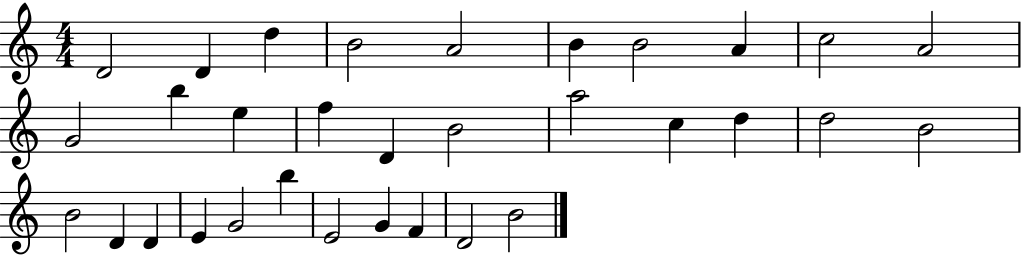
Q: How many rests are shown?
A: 0